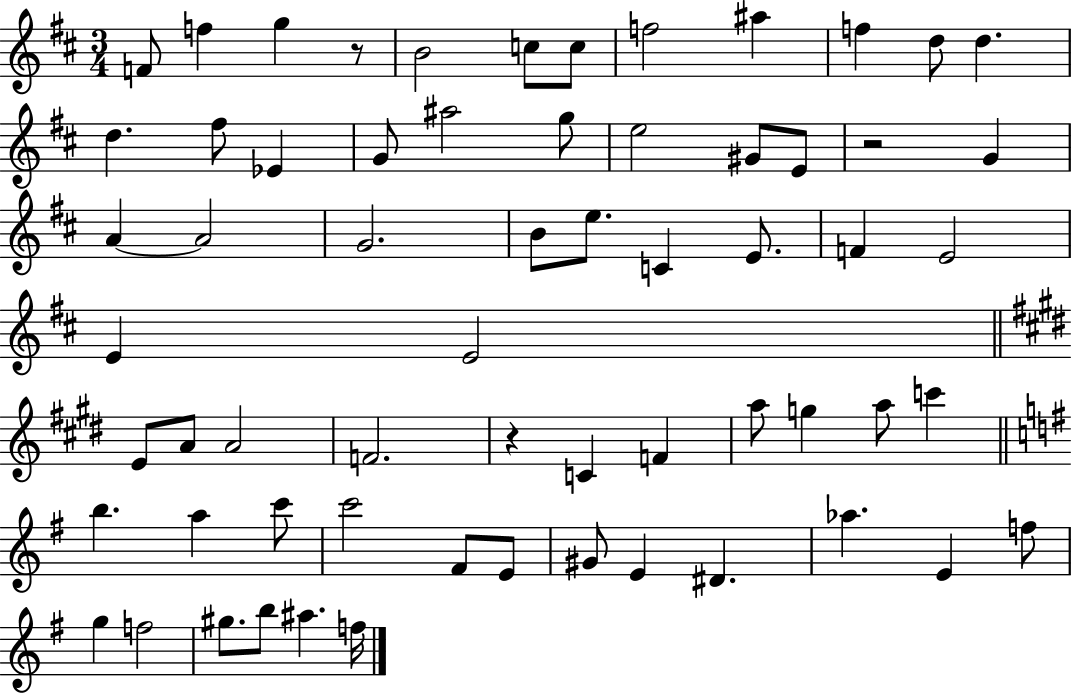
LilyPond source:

{
  \clef treble
  \numericTimeSignature
  \time 3/4
  \key d \major
  f'8 f''4 g''4 r8 | b'2 c''8 c''8 | f''2 ais''4 | f''4 d''8 d''4. | \break d''4. fis''8 ees'4 | g'8 ais''2 g''8 | e''2 gis'8 e'8 | r2 g'4 | \break a'4~ a'2 | g'2. | b'8 e''8. c'4 e'8. | f'4 e'2 | \break e'4 e'2 | \bar "||" \break \key e \major e'8 a'8 a'2 | f'2. | r4 c'4 f'4 | a''8 g''4 a''8 c'''4 | \break \bar "||" \break \key g \major b''4. a''4 c'''8 | c'''2 fis'8 e'8 | gis'8 e'4 dis'4. | aes''4. e'4 f''8 | \break g''4 f''2 | gis''8. b''8 ais''4. f''16 | \bar "|."
}